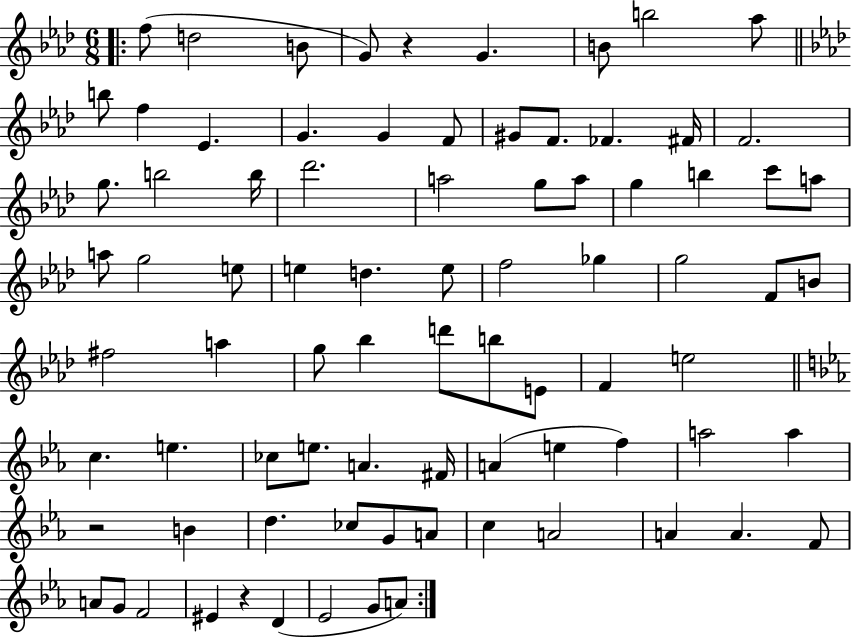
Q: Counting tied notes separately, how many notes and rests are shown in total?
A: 82